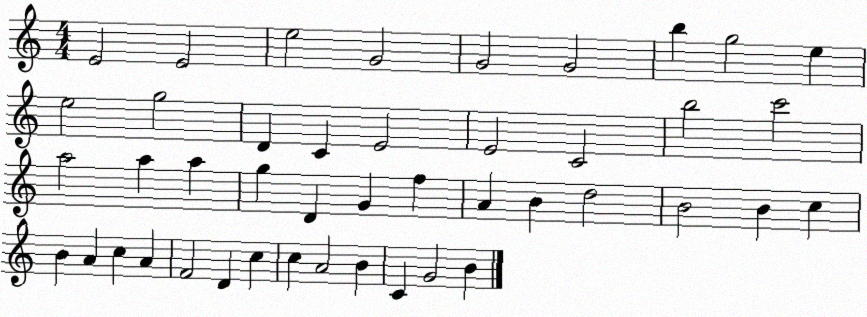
X:1
T:
M:4/4
L:1/8
K:C
E4 E4 | e4 G4 | G4 G4 | b2 g4 e2 |
e4 g4 | D2 C2 E4 | E4 C4 | b4 c'4 |
a4 a2 a2 | g2 D2 G2 f2 | A2 B2 d4 | B4 B2 c2 |
B2 A2 c2 A2 | F4 D2 c2 | c2 A4 B2 | C2 G4 B2 |]